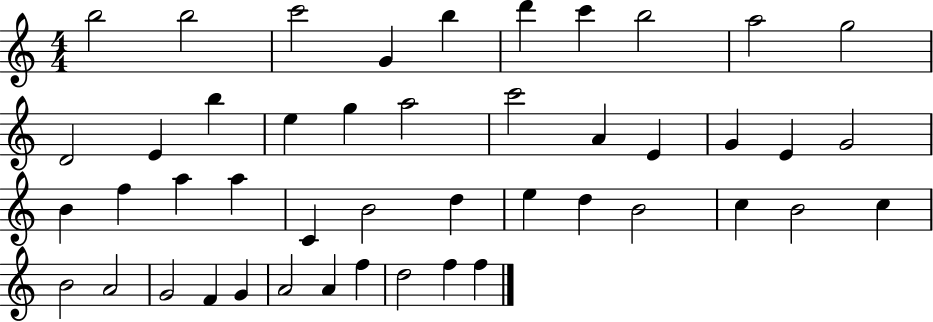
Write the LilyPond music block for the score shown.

{
  \clef treble
  \numericTimeSignature
  \time 4/4
  \key c \major
  b''2 b''2 | c'''2 g'4 b''4 | d'''4 c'''4 b''2 | a''2 g''2 | \break d'2 e'4 b''4 | e''4 g''4 a''2 | c'''2 a'4 e'4 | g'4 e'4 g'2 | \break b'4 f''4 a''4 a''4 | c'4 b'2 d''4 | e''4 d''4 b'2 | c''4 b'2 c''4 | \break b'2 a'2 | g'2 f'4 g'4 | a'2 a'4 f''4 | d''2 f''4 f''4 | \break \bar "|."
}